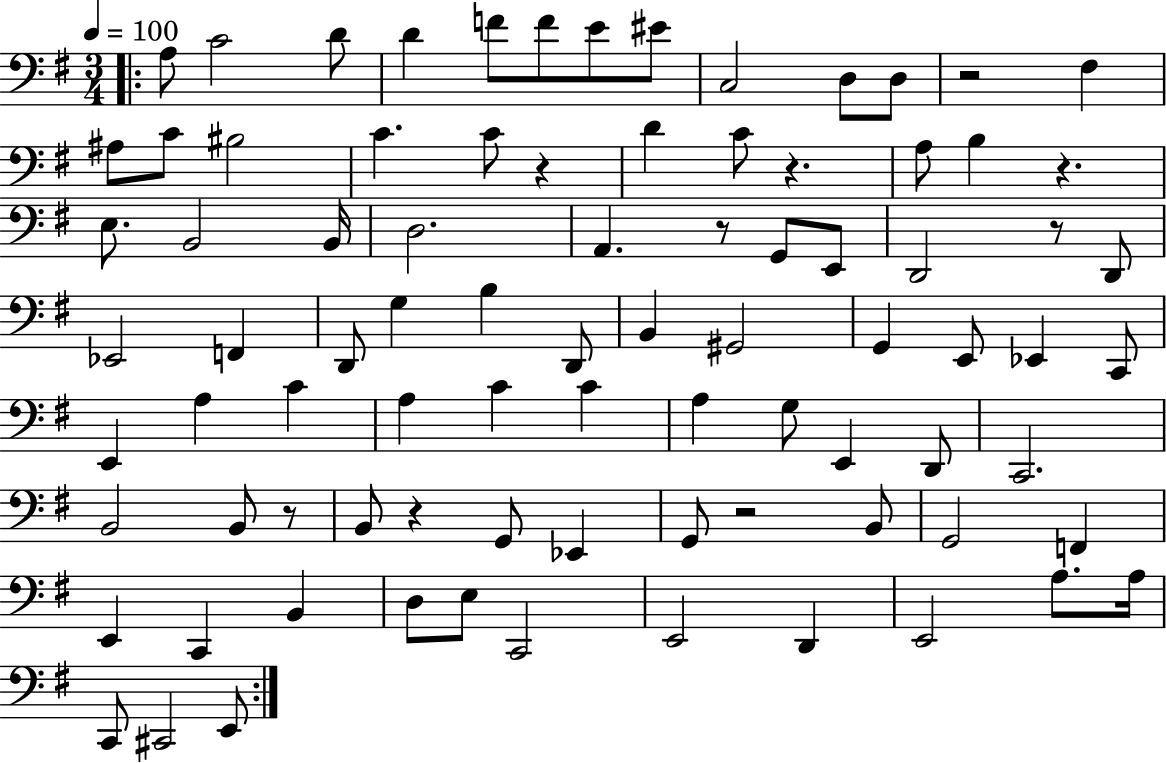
{
  \clef bass
  \numericTimeSignature
  \time 3/4
  \key g \major
  \tempo 4 = 100
  \repeat volta 2 { \bar ".|:" a8 c'2 d'8 | d'4 f'8 f'8 e'8 eis'8 | c2 d8 d8 | r2 fis4 | \break ais8 c'8 bis2 | c'4. c'8 r4 | d'4 c'8 r4. | a8 b4 r4. | \break e8. b,2 b,16 | d2. | a,4. r8 g,8 e,8 | d,2 r8 d,8 | \break ees,2 f,4 | d,8 g4 b4 d,8 | b,4 gis,2 | g,4 e,8 ees,4 c,8 | \break e,4 a4 c'4 | a4 c'4 c'4 | a4 g8 e,4 d,8 | c,2. | \break b,2 b,8 r8 | b,8 r4 g,8 ees,4 | g,8 r2 b,8 | g,2 f,4 | \break e,4 c,4 b,4 | d8 e8 c,2 | e,2 d,4 | e,2 a8. a16 | \break c,8 cis,2 e,8 | }
}